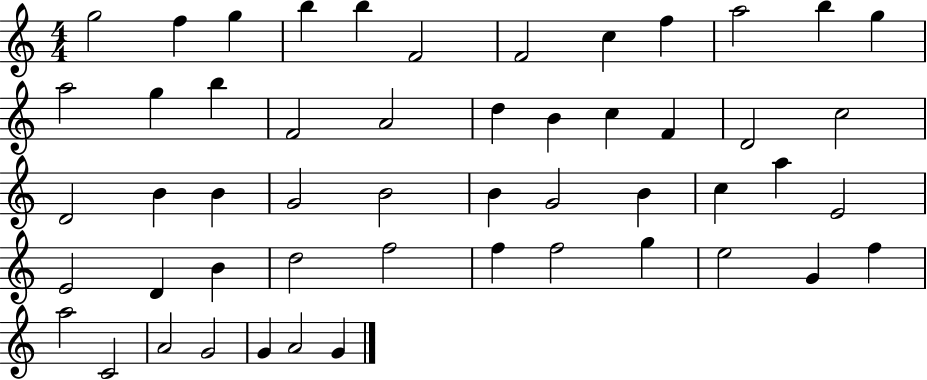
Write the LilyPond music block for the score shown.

{
  \clef treble
  \numericTimeSignature
  \time 4/4
  \key c \major
  g''2 f''4 g''4 | b''4 b''4 f'2 | f'2 c''4 f''4 | a''2 b''4 g''4 | \break a''2 g''4 b''4 | f'2 a'2 | d''4 b'4 c''4 f'4 | d'2 c''2 | \break d'2 b'4 b'4 | g'2 b'2 | b'4 g'2 b'4 | c''4 a''4 e'2 | \break e'2 d'4 b'4 | d''2 f''2 | f''4 f''2 g''4 | e''2 g'4 f''4 | \break a''2 c'2 | a'2 g'2 | g'4 a'2 g'4 | \bar "|."
}